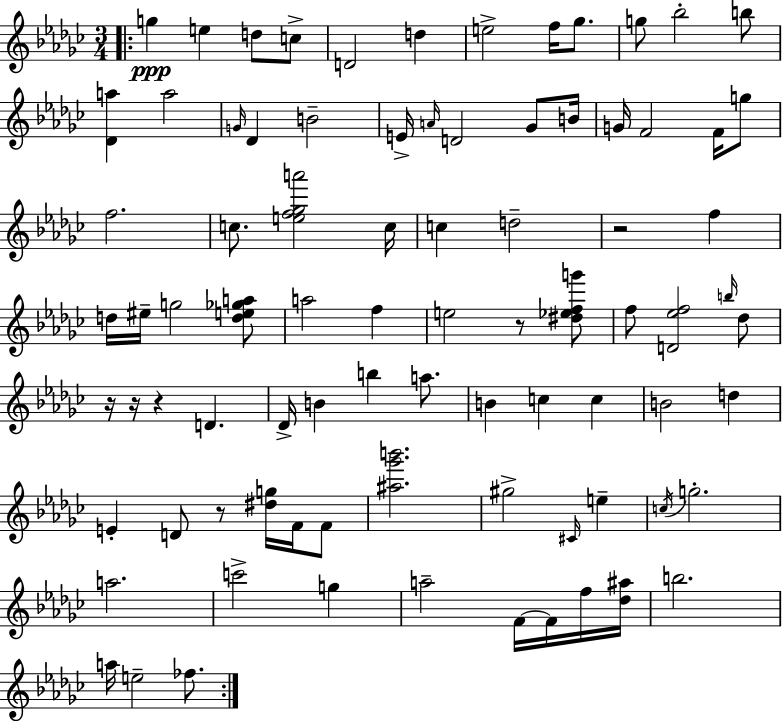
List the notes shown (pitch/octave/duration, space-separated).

G5/q E5/q D5/e C5/e D4/h D5/q E5/h F5/s Gb5/e. G5/e Bb5/h B5/e [Db4,A5]/q A5/h {G4/s} Db4/q B4/h E4/s {A4/s} D4/h Gb4/e B4/s G4/s F4/h F4/s G5/e F5/h. C5/e. [E5,F5,Gb5,A6]/h C5/s C5/q D5/h R/h F5/q D5/s E#5/s G5/h [D5,E5,Gb5,A5]/e A5/h F5/q E5/h R/e [D#5,Eb5,F5,G6]/e F5/e [D4,Eb5,F5]/h {B5/s} Db5/e R/s R/s R/q D4/q. Db4/s B4/q B5/q A5/e. B4/q C5/q C5/q B4/h D5/q E4/q D4/e R/e [D#5,G5]/s F4/s F4/e [A#5,Gb6,B6]/h. G#5/h {C#4/s} E5/q {C5/s} G5/h. A5/h. C6/h G5/q A5/h F4/s F4/s F5/s [Db5,A#5]/s B5/h. A5/s E5/h Fb5/e.